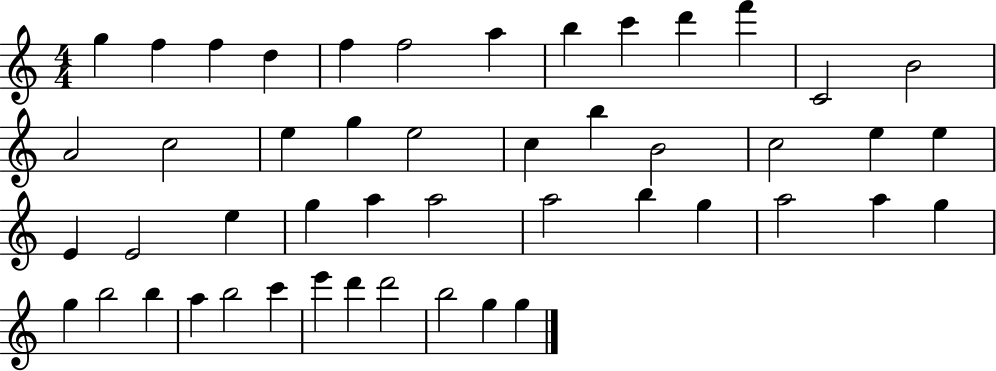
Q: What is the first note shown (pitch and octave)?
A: G5